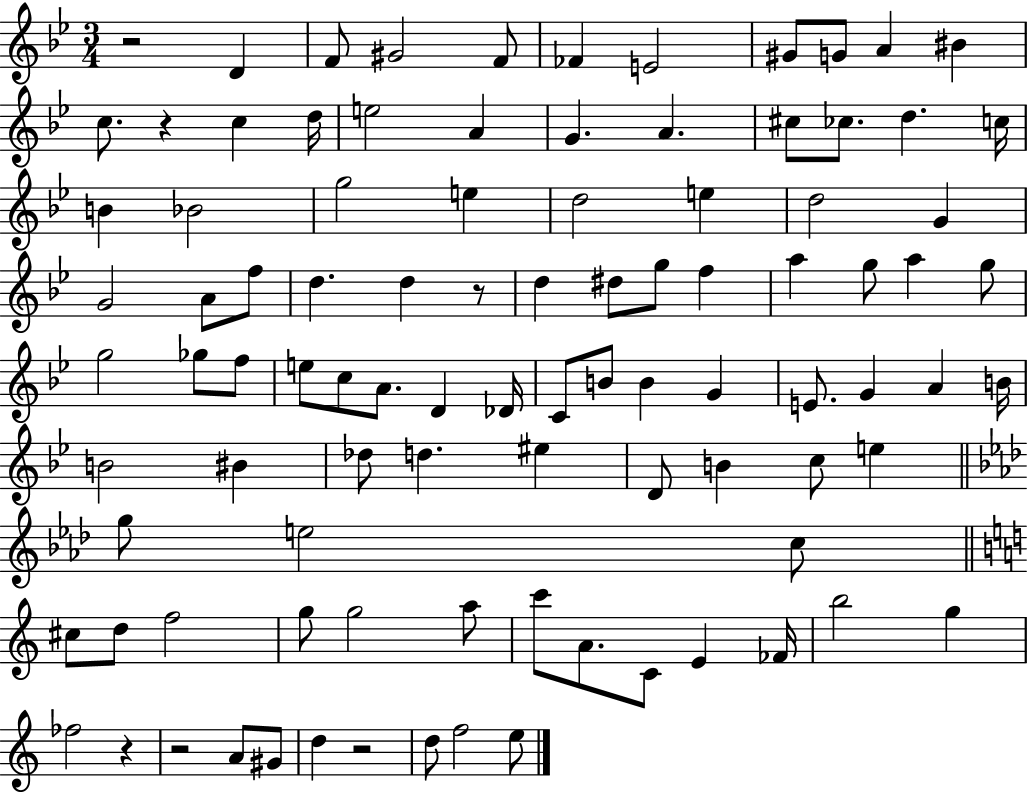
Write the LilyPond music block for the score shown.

{
  \clef treble
  \numericTimeSignature
  \time 3/4
  \key bes \major
  r2 d'4 | f'8 gis'2 f'8 | fes'4 e'2 | gis'8 g'8 a'4 bis'4 | \break c''8. r4 c''4 d''16 | e''2 a'4 | g'4. a'4. | cis''8 ces''8. d''4. c''16 | \break b'4 bes'2 | g''2 e''4 | d''2 e''4 | d''2 g'4 | \break g'2 a'8 f''8 | d''4. d''4 r8 | d''4 dis''8 g''8 f''4 | a''4 g''8 a''4 g''8 | \break g''2 ges''8 f''8 | e''8 c''8 a'8. d'4 des'16 | c'8 b'8 b'4 g'4 | e'8. g'4 a'4 b'16 | \break b'2 bis'4 | des''8 d''4. eis''4 | d'8 b'4 c''8 e''4 | \bar "||" \break \key aes \major g''8 e''2 c''8 | \bar "||" \break \key a \minor cis''8 d''8 f''2 | g''8 g''2 a''8 | c'''8 a'8. c'8 e'4 fes'16 | b''2 g''4 | \break fes''2 r4 | r2 a'8 gis'8 | d''4 r2 | d''8 f''2 e''8 | \break \bar "|."
}